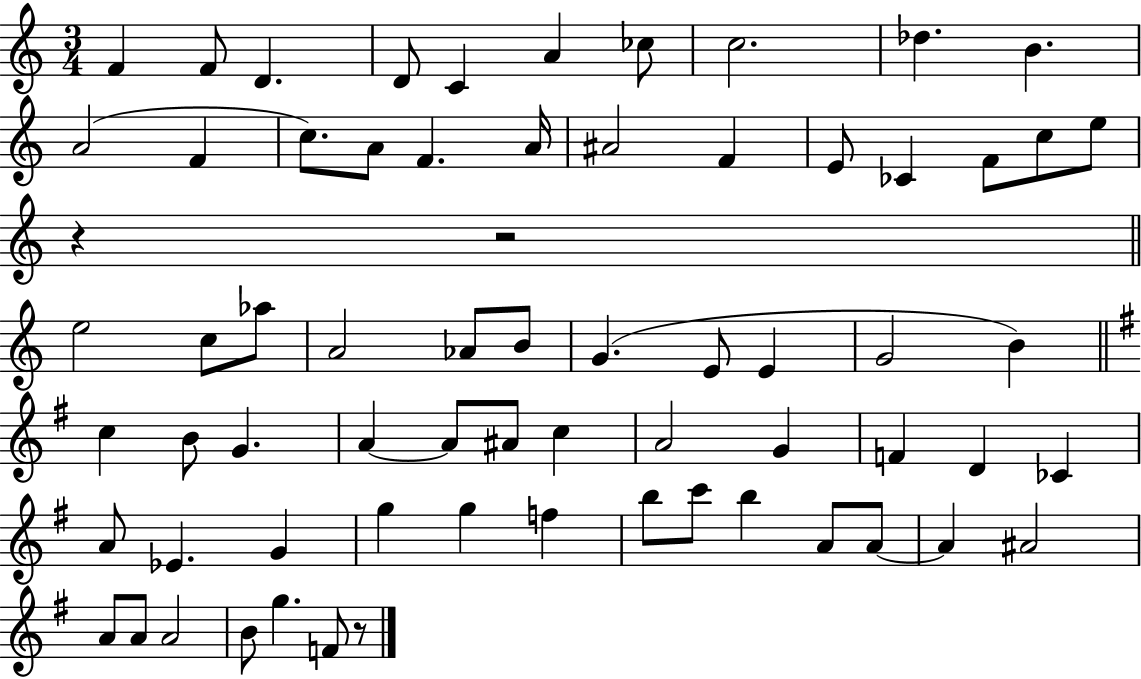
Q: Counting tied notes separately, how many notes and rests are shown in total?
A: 68